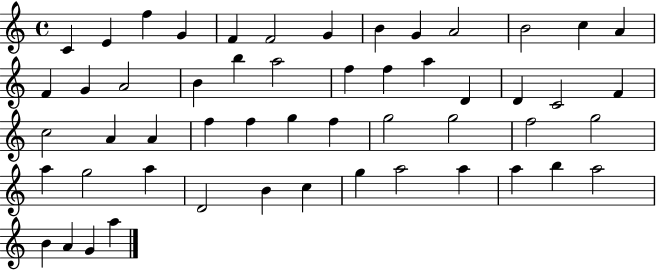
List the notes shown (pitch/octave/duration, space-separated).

C4/q E4/q F5/q G4/q F4/q F4/h G4/q B4/q G4/q A4/h B4/h C5/q A4/q F4/q G4/q A4/h B4/q B5/q A5/h F5/q F5/q A5/q D4/q D4/q C4/h F4/q C5/h A4/q A4/q F5/q F5/q G5/q F5/q G5/h G5/h F5/h G5/h A5/q G5/h A5/q D4/h B4/q C5/q G5/q A5/h A5/q A5/q B5/q A5/h B4/q A4/q G4/q A5/q